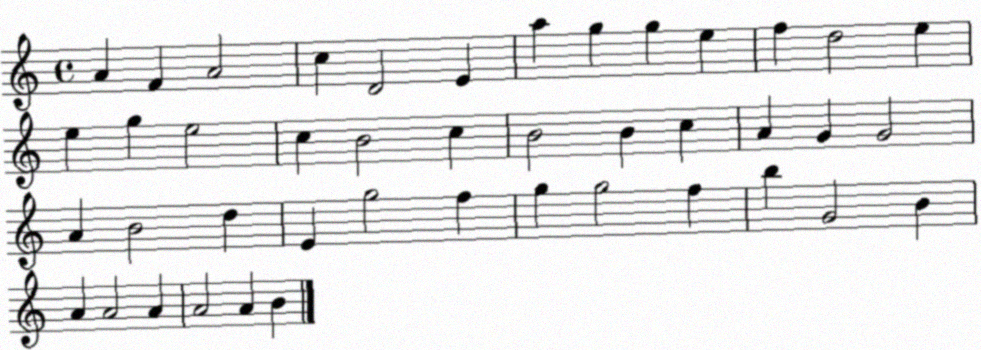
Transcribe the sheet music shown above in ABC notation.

X:1
T:
M:C
L:1/8
K:C
A2 F2 A4 | c2 D4 E2 | a2 g2 g2 e2 | f2 d4 e2 |
e2 g2 e4 | c2 B4 c2 | B4 B2 c2 | A2 G2 G4 |
A2 B4 d2 | E2 g4 f2 | g2 g4 f2 | b2 G4 B2 |
A2 A4 A2 | A4 A2 B2 |]